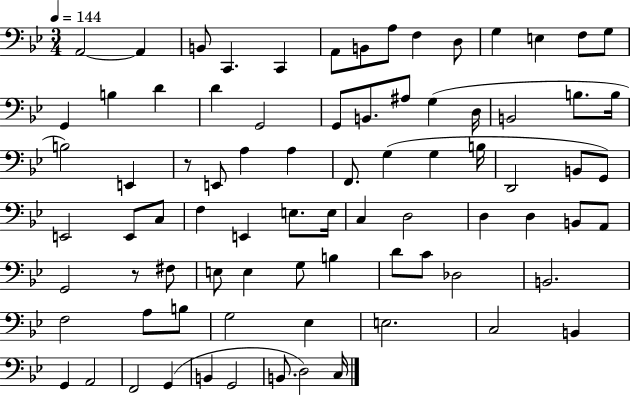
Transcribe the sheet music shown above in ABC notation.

X:1
T:
M:3/4
L:1/8
Q:1/4=144
K:Bb clef=bass
A,,4- A,,2 | =B,, C,,3 C,,2 | A,, =B,, A, F,2 D, | G,2 =E,2 F, G, |
G,,2 =B,2 D2 | D2 G,,4 | G,, =B,,3/2 ^A, (G,2 D,/2 | =B,,4 =B,3/2 =B,/2 |
=B,4) =E,,2 | z =E,, A,2 A,2 | F,,3/2 (G,2 G,2 =B,/2 | D,,4 =B,, G,,) |
=E,,4 =E,, C, | F,2 =E,,2 =E,3/2 =E,/2 | C,2 D,4 | D,2 D,2 =B,, A,, |
G,,4 z ^F, | =E, =E,2 G, =B,2 | D C _D,4 | =B,,6 |
F,4 A, =B, | G,4 E,2 | =E,6 | C,4 =B,,2 |
G,,2 A,,4 | F,,4 (G,,2 | =B,,2 G,,4 | =B,,3/2 D,4) C,/2 |]